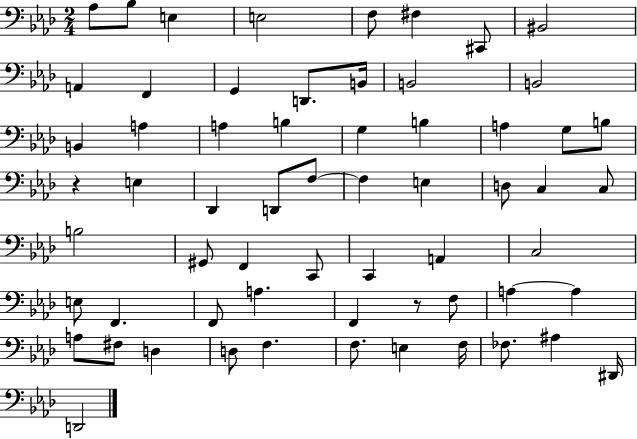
Ab3/e Bb3/e E3/q E3/h F3/e F#3/q C#2/e B#2/h A2/q F2/q G2/q D2/e. B2/s B2/h B2/h B2/q A3/q A3/q B3/q G3/q B3/q A3/q G3/e B3/e R/q E3/q Db2/q D2/e F3/e F3/q E3/q D3/e C3/q C3/e B3/h G#2/e F2/q C2/e C2/q A2/q C3/h E3/e F2/q. F2/e A3/q. F2/q R/e F3/e A3/q A3/q A3/e F#3/e D3/q D3/e F3/q. F3/e. E3/q F3/s Fb3/e. A#3/q D#2/s D2/h